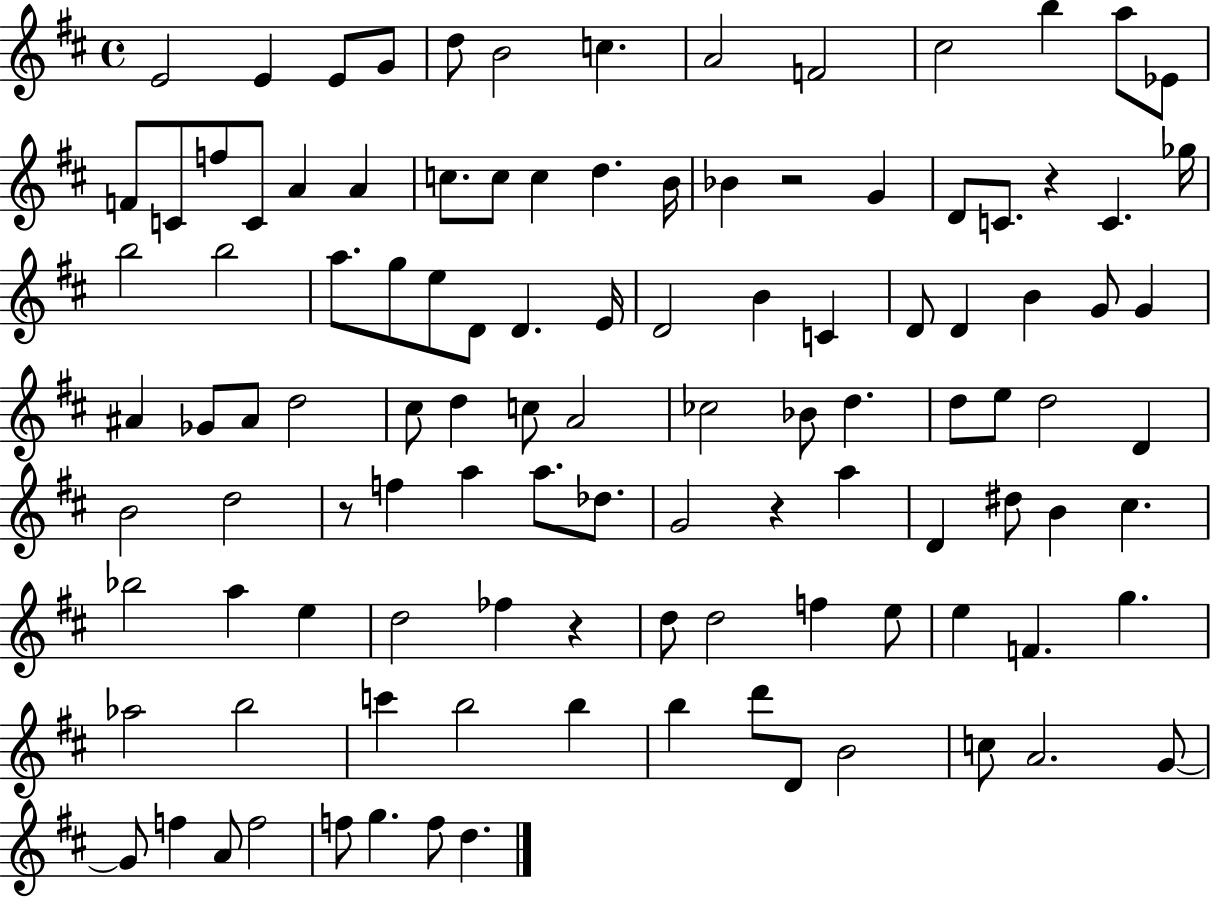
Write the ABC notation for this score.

X:1
T:
M:C
L:1/8
K:D
E4 E2 E G | d B4 =c3 | A4 =F4 | c4 b2 a _E |
=F =C =f =C A2 A2 | =c3/2 =c =c2 d3 B/2 | _B2 z4 G2 | D =C3/2 z2 =C3 _g/2 |
b4 b4 | a3/2 g e D D3 E/2 | D4 B2 =C2 | D D2 B2 G G2 |
^A2 _G ^A d4 | c d2 =c A4 | _c4 _B d3 | d e d4 D2 |
B4 d4 | z =f2 a2 a3/2 _d3/2 | G4 z2 a2 | D2 ^d B2 c3 |
_b4 a2 e2 | d4 _f2 z2 | d d4 =f2 e | e2 =F3 g3 |
_a4 b4 | =c'2 b4 b2 | b2 d' D B4 | =c A6 G- |
G =f2 A =f4 | =f g3 =f d3 |]